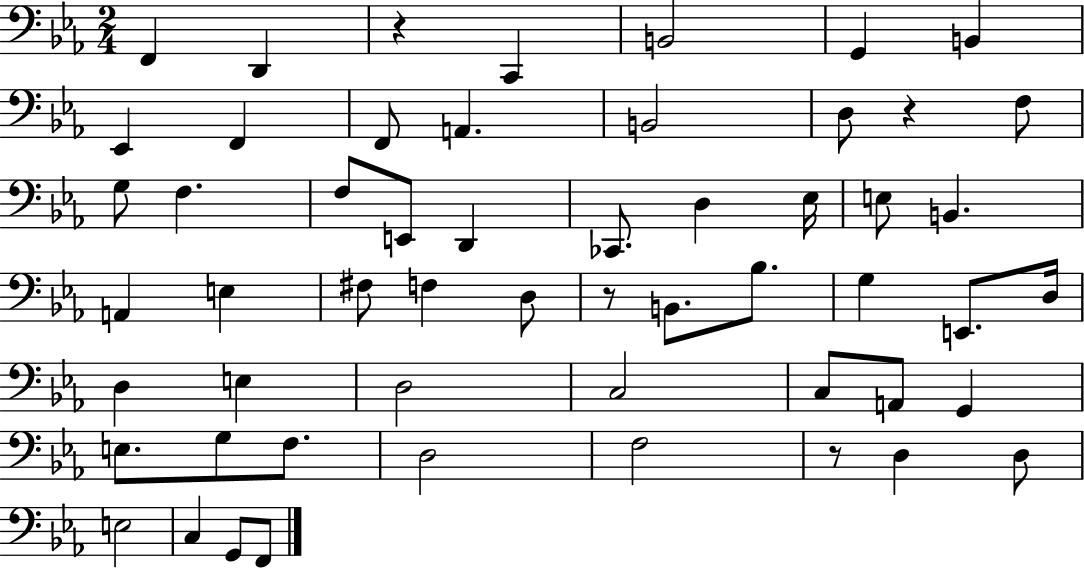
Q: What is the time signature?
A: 2/4